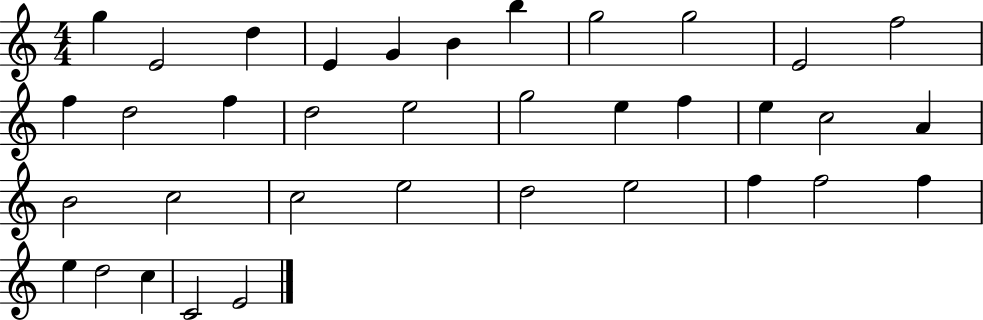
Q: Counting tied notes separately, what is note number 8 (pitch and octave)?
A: G5